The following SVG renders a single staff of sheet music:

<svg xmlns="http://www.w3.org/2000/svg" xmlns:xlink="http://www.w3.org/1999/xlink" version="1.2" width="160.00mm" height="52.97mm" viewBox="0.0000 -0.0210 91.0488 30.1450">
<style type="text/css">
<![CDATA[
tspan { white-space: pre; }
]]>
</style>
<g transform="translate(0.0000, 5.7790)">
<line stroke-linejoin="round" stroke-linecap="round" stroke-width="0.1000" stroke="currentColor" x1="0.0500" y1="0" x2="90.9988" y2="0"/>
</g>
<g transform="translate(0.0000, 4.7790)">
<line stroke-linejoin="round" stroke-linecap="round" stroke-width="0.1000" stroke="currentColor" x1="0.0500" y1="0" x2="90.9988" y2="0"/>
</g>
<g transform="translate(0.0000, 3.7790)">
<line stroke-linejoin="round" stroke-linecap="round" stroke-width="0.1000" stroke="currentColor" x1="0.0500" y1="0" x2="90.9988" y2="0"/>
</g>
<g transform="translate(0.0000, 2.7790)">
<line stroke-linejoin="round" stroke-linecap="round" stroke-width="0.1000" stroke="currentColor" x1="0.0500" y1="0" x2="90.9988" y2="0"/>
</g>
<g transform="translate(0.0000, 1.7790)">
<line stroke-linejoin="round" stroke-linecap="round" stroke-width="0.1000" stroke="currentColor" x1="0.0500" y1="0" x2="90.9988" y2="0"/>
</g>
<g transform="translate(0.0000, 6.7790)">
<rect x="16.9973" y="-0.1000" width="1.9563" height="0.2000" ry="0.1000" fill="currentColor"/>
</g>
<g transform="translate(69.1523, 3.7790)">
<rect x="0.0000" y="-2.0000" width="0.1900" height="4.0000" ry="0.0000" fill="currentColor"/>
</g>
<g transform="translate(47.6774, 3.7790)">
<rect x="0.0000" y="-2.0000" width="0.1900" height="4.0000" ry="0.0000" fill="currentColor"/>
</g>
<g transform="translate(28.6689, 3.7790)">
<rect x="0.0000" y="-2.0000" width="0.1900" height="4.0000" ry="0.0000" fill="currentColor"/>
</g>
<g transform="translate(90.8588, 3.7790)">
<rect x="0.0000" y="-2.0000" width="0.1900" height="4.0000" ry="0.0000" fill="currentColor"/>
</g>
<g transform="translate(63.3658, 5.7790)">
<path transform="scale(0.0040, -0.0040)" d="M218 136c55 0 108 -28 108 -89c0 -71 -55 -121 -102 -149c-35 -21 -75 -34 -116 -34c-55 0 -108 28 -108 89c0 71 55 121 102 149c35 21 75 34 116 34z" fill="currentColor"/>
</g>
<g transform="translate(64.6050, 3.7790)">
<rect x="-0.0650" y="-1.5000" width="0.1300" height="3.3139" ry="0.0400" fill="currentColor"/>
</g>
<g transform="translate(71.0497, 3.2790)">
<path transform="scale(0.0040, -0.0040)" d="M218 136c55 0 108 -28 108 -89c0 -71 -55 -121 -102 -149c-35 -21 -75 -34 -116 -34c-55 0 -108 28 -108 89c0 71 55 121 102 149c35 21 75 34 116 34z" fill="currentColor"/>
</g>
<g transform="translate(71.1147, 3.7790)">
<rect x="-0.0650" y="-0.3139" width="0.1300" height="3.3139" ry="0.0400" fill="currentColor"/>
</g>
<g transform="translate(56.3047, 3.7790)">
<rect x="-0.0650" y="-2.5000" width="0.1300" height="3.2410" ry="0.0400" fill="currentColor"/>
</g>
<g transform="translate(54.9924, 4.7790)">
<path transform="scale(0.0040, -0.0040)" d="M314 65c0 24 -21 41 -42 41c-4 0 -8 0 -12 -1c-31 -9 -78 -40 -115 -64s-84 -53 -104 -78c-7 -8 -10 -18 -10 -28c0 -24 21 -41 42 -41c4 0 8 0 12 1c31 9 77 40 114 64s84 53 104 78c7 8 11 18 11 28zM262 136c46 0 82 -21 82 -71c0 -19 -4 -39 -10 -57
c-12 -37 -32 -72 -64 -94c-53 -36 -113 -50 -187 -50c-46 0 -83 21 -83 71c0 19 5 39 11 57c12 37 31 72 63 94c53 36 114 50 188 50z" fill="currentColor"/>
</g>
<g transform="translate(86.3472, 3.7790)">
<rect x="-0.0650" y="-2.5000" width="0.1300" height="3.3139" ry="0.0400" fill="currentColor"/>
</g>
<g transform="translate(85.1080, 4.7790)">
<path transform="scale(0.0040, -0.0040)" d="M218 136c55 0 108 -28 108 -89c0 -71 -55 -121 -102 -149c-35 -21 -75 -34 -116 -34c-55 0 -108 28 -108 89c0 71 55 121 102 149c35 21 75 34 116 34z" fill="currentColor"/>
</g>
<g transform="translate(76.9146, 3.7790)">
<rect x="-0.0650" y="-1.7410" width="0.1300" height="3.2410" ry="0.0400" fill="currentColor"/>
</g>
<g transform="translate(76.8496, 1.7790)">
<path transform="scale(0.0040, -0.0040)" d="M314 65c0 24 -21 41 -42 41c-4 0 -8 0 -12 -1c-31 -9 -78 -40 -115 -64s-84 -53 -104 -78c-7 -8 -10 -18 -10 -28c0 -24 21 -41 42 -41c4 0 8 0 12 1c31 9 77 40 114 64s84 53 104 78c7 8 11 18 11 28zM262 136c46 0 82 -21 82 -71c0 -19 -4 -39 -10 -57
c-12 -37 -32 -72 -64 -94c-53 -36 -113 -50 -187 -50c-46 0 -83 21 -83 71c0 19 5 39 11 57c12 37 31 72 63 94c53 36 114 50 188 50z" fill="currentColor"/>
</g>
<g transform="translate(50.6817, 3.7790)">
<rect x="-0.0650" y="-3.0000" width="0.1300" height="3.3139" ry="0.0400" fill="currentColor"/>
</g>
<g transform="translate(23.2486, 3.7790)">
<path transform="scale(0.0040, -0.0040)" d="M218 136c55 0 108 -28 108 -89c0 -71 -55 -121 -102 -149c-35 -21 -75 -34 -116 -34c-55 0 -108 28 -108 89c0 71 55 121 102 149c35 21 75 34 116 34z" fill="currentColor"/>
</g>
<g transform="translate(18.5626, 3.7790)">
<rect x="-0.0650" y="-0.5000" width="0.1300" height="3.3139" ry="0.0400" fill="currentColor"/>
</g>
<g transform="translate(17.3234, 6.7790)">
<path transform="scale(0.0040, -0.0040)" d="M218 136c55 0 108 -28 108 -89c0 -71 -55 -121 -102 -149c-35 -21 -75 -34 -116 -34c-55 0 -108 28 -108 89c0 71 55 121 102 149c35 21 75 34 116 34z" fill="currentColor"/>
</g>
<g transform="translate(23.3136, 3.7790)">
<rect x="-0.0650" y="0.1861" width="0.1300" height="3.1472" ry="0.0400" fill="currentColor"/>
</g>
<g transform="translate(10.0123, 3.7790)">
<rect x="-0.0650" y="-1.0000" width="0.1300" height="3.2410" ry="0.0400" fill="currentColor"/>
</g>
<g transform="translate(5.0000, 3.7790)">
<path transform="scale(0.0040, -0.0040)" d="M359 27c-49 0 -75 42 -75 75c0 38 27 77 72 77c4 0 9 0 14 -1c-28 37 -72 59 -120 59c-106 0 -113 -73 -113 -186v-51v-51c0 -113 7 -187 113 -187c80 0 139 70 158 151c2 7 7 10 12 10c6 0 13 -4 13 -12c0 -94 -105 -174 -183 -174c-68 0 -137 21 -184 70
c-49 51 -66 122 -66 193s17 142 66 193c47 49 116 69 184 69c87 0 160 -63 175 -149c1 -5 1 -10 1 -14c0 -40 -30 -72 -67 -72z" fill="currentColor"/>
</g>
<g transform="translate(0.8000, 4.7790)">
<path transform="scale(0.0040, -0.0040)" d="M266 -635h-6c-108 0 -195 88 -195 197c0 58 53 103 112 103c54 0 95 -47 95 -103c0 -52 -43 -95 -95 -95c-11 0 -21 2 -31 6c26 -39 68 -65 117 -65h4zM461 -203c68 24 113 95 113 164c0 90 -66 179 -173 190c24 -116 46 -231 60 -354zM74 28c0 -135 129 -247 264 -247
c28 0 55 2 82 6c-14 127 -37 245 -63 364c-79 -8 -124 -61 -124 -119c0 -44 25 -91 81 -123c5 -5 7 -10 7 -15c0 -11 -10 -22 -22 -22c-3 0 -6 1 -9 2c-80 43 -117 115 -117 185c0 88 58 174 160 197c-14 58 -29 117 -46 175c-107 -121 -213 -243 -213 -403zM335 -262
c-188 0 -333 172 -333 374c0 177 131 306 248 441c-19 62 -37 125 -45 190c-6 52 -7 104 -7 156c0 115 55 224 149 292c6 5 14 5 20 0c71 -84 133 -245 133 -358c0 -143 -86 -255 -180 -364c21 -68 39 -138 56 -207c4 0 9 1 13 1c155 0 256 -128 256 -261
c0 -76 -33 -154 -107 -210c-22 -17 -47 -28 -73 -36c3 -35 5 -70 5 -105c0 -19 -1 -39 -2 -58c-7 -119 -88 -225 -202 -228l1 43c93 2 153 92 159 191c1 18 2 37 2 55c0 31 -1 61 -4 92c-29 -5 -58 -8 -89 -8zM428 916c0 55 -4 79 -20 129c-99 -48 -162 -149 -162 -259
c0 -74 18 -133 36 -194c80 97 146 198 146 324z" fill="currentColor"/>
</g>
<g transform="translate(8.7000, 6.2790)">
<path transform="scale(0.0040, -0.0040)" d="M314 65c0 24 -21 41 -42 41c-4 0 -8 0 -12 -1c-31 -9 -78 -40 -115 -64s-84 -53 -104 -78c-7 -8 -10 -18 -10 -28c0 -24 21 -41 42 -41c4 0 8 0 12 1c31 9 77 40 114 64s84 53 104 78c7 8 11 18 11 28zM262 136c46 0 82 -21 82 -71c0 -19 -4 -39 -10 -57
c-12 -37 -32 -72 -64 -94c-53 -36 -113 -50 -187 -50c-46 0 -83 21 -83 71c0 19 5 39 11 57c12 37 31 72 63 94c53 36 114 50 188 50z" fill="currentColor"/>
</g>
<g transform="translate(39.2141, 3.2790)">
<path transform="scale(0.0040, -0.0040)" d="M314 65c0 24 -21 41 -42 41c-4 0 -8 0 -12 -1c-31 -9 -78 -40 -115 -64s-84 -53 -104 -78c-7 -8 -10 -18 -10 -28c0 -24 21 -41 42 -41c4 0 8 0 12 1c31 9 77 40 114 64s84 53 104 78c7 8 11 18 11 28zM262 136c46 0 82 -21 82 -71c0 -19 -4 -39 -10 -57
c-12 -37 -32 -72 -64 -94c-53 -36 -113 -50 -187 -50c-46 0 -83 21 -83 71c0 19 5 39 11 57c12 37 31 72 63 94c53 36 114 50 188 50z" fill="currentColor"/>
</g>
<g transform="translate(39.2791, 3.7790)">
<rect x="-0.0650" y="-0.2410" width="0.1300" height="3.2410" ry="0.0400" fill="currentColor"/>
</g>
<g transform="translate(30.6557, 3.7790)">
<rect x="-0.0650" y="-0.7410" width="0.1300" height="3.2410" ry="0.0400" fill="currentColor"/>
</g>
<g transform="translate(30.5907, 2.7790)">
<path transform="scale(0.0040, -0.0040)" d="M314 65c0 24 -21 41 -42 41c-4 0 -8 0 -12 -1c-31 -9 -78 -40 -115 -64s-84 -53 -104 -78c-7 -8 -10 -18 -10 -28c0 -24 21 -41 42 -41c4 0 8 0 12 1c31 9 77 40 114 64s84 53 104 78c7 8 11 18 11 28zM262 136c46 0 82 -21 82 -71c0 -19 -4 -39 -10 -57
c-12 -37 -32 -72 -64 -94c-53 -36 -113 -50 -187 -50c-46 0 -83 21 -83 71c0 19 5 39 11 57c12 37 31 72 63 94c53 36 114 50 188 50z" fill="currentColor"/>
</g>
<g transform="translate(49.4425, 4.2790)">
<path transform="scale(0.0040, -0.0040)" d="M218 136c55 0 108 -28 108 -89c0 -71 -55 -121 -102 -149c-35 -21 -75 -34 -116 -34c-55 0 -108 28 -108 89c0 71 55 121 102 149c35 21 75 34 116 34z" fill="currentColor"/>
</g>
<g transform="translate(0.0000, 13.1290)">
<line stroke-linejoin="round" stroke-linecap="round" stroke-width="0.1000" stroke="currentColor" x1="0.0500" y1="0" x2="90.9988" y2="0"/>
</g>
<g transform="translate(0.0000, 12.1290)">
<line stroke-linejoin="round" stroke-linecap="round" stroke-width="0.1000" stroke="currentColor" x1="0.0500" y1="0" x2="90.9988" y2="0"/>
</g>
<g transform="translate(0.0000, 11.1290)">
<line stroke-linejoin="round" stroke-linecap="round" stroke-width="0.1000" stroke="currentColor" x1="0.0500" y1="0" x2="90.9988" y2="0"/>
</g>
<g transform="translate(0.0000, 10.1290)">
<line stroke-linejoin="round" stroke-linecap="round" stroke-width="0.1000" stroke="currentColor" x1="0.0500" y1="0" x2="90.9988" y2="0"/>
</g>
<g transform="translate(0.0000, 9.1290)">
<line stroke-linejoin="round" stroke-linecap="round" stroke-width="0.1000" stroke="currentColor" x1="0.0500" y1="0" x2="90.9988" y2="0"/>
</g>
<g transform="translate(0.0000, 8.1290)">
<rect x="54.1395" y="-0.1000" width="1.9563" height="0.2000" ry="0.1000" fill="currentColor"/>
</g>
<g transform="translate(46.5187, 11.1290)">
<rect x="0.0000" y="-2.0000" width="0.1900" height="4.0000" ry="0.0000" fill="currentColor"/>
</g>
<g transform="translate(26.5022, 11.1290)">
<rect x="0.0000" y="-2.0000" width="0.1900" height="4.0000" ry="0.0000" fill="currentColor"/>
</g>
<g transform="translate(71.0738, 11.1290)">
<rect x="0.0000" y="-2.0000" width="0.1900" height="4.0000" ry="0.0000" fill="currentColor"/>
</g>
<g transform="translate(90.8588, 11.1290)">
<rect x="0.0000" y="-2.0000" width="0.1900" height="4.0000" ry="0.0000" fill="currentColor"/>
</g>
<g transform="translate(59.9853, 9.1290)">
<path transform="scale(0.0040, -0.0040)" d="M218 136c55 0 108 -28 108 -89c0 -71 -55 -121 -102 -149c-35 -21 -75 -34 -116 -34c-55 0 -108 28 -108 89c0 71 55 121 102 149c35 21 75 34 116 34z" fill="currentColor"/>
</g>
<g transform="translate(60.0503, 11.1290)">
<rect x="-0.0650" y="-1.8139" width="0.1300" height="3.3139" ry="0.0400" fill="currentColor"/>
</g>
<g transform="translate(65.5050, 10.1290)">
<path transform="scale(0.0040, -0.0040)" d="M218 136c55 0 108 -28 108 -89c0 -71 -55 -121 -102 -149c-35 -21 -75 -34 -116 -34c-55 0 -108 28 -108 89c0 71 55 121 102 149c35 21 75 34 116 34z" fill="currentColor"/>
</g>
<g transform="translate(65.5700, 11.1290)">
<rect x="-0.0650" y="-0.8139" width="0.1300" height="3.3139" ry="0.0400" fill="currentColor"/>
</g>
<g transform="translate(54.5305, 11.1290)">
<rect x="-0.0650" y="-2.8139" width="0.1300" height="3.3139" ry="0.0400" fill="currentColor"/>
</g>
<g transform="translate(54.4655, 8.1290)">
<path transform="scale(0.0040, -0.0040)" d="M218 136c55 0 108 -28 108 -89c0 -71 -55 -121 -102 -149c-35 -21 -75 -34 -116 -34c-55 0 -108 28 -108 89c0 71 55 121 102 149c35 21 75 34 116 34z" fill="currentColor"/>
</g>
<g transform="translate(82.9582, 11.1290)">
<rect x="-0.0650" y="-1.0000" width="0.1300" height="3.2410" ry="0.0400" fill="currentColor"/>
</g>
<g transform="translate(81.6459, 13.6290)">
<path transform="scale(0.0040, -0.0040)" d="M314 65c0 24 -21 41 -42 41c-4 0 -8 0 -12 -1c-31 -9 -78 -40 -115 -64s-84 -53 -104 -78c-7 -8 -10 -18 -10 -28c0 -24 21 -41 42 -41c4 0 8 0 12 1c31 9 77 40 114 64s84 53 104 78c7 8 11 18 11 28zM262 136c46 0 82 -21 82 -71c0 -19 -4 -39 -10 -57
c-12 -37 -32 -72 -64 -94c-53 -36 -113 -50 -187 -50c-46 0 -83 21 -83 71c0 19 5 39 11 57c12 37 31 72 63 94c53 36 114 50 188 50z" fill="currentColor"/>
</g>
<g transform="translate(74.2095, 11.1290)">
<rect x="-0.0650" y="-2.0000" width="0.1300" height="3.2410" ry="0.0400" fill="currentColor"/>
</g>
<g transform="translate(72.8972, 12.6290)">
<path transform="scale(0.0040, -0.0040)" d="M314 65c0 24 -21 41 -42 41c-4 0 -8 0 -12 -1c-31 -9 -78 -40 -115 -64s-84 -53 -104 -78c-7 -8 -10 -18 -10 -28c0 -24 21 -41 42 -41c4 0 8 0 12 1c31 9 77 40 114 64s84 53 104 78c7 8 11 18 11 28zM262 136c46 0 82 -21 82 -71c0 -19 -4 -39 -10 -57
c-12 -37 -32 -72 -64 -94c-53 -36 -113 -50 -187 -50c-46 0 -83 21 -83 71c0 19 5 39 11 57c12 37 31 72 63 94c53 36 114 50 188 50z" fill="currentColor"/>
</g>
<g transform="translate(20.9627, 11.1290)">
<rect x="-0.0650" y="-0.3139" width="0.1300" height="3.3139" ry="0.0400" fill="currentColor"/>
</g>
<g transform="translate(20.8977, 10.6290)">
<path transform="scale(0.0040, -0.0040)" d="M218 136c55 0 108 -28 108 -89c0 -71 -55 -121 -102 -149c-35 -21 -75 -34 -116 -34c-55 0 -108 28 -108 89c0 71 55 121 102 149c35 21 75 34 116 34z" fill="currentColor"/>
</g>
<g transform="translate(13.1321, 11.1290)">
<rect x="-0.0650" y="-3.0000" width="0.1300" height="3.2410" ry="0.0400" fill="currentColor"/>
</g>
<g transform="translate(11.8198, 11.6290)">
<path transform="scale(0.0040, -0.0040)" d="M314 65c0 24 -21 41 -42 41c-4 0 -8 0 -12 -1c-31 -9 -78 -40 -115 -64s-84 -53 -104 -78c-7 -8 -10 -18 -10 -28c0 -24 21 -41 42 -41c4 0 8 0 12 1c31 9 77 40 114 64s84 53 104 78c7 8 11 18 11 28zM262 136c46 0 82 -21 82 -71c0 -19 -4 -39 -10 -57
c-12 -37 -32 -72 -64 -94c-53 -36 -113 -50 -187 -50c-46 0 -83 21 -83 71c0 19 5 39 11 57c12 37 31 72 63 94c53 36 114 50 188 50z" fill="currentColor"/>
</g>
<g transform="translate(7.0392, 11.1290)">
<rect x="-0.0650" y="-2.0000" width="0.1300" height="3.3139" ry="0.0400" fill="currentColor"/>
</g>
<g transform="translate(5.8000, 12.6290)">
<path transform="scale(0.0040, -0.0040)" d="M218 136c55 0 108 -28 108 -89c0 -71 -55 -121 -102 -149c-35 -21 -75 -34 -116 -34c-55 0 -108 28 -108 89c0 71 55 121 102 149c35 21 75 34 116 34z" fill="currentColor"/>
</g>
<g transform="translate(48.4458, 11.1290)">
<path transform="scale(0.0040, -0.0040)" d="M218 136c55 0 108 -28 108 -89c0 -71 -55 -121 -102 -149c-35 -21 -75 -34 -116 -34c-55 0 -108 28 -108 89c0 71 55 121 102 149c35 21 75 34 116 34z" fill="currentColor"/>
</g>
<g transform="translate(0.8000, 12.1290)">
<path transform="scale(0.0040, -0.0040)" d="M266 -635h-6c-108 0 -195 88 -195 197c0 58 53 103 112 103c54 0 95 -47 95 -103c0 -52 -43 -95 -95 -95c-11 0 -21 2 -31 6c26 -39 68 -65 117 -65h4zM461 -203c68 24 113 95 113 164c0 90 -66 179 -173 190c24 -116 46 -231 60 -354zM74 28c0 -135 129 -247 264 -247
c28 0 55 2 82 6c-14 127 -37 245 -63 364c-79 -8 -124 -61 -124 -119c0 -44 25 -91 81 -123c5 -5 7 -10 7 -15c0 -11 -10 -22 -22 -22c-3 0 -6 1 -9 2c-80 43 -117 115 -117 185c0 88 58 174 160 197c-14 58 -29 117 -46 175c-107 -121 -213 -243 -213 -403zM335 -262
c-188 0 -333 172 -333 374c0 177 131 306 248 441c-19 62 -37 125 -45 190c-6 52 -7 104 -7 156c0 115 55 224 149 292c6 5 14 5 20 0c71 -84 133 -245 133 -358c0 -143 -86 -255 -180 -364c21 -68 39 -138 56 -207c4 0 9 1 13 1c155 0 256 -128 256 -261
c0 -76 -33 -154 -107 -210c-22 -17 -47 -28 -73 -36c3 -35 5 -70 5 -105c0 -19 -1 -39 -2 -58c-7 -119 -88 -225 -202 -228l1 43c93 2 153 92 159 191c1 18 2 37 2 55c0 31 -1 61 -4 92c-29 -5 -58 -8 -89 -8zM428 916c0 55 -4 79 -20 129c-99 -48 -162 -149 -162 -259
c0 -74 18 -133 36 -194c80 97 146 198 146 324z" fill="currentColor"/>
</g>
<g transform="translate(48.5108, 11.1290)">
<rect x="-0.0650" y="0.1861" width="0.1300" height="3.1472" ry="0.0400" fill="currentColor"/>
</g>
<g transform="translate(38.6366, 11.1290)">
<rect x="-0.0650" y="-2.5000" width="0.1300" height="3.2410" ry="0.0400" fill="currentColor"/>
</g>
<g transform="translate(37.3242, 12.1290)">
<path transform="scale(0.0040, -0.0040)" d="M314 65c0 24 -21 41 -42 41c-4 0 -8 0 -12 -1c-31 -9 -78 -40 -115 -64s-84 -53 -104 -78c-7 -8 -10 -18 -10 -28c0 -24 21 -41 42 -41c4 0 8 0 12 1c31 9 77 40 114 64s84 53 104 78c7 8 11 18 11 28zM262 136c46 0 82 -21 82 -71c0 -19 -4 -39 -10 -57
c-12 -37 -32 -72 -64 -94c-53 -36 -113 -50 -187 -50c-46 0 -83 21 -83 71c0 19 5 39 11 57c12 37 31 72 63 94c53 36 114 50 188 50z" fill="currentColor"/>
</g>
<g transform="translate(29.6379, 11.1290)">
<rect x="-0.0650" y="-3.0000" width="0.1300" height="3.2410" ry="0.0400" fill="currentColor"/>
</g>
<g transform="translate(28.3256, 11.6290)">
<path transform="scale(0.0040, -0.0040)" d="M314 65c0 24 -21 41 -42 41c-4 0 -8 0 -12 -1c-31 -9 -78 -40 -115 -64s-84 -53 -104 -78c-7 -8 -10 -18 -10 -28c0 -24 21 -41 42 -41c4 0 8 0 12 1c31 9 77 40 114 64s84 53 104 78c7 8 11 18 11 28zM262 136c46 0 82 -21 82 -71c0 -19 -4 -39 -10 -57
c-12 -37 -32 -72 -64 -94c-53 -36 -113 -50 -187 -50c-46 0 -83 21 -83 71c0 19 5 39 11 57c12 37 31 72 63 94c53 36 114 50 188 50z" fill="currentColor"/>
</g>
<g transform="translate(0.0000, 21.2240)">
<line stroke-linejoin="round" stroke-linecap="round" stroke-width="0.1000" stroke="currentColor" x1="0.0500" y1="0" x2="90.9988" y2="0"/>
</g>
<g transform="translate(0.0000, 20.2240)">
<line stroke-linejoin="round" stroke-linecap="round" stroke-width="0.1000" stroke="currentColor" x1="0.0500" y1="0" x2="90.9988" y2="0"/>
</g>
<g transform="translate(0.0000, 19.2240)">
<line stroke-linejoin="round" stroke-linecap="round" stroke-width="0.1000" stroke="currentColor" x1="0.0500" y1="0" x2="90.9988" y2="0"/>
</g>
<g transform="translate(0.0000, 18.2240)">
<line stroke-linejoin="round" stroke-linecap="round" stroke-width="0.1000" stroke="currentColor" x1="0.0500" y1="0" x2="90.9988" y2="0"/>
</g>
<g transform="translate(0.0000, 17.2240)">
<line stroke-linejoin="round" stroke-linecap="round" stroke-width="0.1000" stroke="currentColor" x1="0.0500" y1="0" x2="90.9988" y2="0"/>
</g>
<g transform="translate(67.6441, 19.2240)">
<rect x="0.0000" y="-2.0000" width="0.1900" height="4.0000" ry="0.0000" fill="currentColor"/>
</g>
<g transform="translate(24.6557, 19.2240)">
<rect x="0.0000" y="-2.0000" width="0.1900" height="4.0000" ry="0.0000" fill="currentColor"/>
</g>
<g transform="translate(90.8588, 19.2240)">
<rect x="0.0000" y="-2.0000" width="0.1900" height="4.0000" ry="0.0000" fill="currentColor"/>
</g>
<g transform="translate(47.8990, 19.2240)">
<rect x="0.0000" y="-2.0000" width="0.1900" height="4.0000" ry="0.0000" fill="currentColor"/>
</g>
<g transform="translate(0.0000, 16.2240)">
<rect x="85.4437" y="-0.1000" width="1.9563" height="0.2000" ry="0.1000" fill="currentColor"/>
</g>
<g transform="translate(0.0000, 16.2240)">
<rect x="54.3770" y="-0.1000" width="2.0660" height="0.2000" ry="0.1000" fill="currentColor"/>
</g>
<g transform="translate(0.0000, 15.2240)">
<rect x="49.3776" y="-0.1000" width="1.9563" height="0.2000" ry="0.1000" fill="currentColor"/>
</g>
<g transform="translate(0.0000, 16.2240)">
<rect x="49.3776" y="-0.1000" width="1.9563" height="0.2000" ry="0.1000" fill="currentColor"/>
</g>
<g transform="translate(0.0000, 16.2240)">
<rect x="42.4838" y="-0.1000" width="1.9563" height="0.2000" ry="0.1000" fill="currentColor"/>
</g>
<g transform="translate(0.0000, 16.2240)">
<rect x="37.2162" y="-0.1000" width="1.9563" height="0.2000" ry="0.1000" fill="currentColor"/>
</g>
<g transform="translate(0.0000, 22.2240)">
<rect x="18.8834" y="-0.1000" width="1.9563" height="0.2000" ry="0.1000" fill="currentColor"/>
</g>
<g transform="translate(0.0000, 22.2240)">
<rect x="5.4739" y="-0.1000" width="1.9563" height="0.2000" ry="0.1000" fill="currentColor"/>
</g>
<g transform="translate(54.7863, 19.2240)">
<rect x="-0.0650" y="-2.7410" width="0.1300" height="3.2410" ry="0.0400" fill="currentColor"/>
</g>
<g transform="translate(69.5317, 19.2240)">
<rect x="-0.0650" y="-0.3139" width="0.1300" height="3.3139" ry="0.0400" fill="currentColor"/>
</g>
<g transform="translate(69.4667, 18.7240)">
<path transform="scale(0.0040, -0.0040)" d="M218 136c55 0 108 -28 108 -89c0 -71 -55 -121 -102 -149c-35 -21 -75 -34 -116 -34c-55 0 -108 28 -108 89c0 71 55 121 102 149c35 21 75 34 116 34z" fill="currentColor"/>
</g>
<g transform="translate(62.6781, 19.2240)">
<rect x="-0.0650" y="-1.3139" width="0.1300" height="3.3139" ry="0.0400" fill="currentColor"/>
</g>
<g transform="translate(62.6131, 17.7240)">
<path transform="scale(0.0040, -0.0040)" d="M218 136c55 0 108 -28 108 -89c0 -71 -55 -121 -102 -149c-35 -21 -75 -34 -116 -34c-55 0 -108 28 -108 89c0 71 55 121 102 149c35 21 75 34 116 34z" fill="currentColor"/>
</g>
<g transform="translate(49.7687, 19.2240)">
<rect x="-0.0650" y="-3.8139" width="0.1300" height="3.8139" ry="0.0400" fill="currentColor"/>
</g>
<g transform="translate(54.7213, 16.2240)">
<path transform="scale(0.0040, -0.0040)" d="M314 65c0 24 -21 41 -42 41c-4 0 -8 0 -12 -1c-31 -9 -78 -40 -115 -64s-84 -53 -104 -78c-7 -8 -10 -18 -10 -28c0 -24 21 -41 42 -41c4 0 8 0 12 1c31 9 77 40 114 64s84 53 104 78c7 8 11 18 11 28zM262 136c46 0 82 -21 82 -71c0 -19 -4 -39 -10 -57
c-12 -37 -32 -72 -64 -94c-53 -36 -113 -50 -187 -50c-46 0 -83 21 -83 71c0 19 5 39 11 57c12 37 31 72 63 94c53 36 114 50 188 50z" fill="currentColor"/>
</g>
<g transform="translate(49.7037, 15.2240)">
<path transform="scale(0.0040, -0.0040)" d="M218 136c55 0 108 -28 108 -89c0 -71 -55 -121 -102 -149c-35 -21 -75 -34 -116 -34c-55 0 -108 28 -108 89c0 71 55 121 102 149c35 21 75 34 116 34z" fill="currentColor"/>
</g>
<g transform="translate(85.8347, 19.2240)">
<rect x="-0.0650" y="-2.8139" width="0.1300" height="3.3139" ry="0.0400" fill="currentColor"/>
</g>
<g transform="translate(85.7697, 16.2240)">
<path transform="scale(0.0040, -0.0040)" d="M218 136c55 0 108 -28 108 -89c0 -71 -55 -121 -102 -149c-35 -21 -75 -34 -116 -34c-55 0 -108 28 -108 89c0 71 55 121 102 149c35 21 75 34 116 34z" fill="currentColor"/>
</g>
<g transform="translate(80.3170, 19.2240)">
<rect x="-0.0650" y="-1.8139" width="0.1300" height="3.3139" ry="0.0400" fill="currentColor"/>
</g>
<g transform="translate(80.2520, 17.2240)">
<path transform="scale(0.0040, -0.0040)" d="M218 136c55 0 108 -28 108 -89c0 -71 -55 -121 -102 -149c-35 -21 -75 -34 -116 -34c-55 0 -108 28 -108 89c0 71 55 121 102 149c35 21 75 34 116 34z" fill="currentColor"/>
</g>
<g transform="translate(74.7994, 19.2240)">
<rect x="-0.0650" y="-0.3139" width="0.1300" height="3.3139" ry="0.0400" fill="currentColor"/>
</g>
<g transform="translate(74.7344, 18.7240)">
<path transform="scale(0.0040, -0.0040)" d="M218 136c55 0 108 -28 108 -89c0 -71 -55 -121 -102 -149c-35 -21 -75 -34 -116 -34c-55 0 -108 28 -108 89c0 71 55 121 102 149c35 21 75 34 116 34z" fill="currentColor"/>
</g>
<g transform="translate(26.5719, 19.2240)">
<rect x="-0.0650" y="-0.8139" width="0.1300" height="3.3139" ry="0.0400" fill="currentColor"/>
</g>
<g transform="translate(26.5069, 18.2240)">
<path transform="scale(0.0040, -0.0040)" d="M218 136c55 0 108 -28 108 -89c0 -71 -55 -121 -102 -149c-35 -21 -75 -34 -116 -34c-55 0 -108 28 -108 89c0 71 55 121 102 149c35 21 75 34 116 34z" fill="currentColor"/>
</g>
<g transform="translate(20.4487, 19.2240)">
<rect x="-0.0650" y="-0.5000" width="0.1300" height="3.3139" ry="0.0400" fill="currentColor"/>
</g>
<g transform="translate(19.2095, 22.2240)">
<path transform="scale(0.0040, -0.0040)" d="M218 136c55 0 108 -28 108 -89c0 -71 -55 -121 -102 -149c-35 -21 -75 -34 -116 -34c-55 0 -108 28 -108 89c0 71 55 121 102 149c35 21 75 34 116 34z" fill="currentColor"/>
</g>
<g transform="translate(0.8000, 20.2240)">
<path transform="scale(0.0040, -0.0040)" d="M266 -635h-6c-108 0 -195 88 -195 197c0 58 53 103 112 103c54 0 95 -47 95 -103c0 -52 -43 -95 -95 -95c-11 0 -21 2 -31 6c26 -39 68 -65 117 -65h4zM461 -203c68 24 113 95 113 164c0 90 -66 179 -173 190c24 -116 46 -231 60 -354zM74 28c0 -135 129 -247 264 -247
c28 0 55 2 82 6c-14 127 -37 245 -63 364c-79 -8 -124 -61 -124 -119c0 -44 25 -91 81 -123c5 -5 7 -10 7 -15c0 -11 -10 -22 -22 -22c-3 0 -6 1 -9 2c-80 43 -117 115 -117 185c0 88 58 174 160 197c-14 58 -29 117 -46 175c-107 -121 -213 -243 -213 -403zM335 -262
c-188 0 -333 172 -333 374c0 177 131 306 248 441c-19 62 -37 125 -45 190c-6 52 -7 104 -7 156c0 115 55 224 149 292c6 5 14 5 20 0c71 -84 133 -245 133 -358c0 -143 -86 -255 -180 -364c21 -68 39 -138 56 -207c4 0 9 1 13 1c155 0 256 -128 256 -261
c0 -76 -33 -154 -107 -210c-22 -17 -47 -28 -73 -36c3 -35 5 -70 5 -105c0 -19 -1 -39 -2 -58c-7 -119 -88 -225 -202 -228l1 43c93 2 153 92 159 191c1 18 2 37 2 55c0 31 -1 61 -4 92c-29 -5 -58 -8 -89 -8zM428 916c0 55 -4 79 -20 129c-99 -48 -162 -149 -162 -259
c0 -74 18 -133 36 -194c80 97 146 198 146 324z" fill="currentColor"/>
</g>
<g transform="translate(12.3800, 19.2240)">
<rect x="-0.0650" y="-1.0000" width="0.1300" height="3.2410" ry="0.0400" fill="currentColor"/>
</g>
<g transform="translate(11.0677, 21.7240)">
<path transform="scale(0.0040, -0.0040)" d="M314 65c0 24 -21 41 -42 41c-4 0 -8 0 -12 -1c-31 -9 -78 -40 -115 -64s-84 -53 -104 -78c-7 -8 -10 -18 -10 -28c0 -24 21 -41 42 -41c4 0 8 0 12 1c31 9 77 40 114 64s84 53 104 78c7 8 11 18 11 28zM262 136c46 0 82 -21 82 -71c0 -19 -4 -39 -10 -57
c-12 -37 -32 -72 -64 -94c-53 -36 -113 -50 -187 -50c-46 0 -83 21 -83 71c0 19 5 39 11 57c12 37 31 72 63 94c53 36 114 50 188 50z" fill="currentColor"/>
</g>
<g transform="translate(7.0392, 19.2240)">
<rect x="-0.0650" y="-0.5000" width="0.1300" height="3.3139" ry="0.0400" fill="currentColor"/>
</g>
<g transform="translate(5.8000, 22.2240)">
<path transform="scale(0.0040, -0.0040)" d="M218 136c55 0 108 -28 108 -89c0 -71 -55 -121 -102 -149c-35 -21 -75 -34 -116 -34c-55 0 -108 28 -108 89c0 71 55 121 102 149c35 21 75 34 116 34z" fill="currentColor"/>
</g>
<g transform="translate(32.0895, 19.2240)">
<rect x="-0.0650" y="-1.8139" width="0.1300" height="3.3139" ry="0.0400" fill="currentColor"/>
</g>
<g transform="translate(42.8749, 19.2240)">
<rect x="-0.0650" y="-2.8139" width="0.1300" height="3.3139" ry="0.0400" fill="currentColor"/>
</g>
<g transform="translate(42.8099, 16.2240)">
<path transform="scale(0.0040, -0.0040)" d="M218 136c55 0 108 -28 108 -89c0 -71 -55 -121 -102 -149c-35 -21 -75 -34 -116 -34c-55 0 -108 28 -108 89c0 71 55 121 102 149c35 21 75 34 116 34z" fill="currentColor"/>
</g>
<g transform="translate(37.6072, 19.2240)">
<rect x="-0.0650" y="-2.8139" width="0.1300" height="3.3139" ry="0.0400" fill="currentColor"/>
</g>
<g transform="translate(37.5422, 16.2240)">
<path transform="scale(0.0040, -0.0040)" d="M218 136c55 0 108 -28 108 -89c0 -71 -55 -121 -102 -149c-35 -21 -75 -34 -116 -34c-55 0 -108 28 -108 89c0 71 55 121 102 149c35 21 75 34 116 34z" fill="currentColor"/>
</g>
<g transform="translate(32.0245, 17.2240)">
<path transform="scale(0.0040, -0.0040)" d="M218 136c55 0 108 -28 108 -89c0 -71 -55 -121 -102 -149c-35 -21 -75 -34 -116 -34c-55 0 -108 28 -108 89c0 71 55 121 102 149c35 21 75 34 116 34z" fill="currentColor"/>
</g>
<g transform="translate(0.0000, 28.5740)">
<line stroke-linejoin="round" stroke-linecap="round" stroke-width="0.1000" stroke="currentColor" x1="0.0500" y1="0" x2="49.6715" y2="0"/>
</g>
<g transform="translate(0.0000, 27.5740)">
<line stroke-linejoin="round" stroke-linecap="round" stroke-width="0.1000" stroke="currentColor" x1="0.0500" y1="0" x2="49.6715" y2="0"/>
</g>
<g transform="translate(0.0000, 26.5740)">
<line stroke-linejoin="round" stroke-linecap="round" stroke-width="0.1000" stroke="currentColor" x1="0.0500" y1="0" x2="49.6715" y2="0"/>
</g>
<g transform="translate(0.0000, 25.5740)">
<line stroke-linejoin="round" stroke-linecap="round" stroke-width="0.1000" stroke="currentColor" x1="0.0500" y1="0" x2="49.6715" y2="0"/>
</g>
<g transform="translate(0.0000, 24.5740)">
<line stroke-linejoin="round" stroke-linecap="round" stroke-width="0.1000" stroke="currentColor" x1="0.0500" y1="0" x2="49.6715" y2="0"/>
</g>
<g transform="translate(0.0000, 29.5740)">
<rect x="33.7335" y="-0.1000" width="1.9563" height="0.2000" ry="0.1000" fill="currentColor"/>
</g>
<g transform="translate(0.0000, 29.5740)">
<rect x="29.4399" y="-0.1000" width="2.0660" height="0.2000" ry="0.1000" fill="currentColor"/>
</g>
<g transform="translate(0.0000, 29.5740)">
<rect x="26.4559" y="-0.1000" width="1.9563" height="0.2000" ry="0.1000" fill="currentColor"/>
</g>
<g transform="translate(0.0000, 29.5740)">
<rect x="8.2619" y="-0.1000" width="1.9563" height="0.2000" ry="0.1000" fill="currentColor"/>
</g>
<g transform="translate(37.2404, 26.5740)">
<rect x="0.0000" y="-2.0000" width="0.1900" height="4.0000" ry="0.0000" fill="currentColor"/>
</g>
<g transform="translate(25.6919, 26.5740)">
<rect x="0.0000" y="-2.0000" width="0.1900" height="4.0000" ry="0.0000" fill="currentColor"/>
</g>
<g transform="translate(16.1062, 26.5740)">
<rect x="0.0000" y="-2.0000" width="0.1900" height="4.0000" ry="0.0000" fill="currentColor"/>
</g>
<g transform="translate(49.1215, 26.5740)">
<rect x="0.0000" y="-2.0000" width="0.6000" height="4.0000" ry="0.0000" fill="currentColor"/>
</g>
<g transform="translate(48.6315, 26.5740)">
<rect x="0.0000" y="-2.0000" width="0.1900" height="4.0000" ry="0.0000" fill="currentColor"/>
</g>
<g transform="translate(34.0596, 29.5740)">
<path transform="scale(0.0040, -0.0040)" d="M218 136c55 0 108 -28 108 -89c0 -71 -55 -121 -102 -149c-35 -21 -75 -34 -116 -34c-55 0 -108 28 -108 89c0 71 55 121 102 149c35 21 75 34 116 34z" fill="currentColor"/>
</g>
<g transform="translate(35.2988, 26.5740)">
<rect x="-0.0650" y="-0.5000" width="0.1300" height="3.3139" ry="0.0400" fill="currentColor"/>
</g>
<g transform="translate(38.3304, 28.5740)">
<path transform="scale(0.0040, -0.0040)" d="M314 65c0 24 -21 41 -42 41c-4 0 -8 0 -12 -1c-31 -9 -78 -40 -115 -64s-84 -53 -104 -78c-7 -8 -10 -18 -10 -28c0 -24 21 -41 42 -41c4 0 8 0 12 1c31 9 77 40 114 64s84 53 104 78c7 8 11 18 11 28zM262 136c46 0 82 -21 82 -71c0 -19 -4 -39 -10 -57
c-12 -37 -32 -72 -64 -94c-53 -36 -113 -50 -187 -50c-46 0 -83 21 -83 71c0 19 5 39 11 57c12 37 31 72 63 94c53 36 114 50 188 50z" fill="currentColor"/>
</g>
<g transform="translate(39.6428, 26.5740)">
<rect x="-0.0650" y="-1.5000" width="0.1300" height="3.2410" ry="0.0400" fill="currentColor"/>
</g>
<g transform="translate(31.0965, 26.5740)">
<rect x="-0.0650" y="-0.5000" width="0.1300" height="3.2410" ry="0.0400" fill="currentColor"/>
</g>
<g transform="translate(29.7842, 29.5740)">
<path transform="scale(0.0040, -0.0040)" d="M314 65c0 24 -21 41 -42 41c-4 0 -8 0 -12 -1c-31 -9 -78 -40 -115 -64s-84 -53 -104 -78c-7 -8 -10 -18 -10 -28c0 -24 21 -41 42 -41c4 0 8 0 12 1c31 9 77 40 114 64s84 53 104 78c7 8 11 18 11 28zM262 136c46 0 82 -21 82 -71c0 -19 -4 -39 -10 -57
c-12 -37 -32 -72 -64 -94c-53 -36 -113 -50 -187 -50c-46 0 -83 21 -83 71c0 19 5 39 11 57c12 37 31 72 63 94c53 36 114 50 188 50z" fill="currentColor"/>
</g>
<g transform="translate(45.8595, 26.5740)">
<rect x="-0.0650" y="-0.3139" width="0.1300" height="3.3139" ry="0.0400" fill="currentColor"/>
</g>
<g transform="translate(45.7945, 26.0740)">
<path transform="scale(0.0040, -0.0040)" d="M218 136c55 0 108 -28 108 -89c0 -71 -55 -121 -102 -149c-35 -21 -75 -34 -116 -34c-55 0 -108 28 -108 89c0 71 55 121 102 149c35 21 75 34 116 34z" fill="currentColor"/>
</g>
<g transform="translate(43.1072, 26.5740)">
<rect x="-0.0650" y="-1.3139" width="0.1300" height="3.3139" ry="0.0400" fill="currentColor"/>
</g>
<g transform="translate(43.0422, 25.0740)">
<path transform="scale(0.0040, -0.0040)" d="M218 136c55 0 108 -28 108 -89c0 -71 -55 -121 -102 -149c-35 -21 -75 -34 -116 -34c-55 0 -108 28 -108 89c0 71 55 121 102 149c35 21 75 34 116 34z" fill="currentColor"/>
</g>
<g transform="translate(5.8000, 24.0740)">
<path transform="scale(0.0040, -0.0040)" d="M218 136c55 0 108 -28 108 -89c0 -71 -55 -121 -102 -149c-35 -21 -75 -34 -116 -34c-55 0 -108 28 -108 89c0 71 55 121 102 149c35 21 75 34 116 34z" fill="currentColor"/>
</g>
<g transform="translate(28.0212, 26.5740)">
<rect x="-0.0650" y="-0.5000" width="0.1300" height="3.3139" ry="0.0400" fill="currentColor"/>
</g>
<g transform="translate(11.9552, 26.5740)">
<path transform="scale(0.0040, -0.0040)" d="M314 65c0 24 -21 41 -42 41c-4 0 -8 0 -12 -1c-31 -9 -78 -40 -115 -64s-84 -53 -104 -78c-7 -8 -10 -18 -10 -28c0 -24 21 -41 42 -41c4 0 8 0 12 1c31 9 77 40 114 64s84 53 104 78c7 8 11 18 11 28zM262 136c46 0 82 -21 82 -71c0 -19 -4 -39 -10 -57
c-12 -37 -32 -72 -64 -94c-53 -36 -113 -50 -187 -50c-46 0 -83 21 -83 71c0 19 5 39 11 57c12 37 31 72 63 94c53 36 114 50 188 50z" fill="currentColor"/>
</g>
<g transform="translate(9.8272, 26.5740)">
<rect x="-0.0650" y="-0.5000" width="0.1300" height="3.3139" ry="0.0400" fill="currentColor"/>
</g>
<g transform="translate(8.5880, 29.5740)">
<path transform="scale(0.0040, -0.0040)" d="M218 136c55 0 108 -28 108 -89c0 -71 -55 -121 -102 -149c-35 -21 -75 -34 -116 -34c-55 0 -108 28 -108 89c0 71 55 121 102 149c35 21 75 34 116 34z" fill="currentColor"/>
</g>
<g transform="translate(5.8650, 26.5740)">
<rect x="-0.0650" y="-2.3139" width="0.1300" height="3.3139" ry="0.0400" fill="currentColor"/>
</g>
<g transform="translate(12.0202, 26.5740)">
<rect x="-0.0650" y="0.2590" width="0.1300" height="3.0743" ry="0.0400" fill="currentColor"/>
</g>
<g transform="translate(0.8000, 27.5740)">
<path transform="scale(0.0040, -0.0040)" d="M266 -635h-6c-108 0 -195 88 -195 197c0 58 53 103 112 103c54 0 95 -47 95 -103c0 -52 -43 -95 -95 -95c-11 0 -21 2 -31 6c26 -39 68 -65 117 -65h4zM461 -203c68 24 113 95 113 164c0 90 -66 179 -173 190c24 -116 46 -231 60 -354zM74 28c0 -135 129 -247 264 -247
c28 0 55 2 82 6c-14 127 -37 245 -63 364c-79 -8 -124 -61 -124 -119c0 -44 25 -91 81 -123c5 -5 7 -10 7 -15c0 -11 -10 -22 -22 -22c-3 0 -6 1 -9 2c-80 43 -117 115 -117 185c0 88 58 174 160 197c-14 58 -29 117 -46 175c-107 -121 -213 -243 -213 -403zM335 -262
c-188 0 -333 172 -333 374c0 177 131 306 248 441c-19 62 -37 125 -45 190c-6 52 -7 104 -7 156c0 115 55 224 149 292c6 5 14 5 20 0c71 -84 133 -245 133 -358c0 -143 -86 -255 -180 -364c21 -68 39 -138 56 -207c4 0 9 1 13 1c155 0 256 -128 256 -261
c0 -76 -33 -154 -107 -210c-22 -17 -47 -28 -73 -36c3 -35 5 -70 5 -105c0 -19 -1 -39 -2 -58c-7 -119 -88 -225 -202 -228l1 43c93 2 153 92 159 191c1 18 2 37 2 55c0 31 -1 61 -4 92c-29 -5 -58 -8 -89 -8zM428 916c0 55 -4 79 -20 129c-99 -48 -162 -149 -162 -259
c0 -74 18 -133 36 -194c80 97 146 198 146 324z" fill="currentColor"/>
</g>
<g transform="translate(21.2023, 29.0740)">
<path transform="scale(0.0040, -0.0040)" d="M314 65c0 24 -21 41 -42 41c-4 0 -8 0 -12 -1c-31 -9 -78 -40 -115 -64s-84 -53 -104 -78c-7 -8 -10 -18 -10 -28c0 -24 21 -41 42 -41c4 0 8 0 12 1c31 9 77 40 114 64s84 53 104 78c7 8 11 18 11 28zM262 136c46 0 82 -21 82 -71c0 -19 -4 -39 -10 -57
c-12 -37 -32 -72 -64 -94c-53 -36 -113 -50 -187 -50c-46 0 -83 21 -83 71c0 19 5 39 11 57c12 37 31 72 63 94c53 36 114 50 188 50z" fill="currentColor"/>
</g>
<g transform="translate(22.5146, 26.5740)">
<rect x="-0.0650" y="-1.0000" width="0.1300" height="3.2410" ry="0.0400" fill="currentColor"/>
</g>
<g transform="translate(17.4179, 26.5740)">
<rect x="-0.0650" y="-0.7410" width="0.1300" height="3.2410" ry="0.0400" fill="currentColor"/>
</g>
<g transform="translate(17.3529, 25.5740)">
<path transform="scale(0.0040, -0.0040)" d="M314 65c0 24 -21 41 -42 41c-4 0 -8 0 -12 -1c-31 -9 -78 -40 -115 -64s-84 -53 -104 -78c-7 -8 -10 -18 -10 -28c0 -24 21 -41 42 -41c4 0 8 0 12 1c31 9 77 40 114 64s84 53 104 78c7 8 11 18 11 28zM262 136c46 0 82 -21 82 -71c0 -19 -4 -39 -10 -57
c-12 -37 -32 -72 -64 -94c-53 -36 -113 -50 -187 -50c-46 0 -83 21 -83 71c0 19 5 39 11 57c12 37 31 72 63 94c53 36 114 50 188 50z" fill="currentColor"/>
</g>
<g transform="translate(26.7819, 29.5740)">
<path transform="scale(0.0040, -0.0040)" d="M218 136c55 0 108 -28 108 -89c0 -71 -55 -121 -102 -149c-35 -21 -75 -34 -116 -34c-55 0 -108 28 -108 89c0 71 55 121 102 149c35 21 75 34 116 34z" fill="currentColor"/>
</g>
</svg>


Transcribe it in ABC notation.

X:1
T:
M:C
L:1/8
K:C
D4 C2 B2 | d4 c4 | A2 G4 E2 | c2 f4 G2 |
F2 A4 c2 | A4 G4 | B2 a2 f2 d2 | F4 D4 |
C2 D4 C2 | d2 f2 a2 a2 | c'2 a4 e2 | c2 c2 f2 a2 |
g2 C2 B4 | d4 D4 | C2 C4 C2 | E4 e2 c2 |]